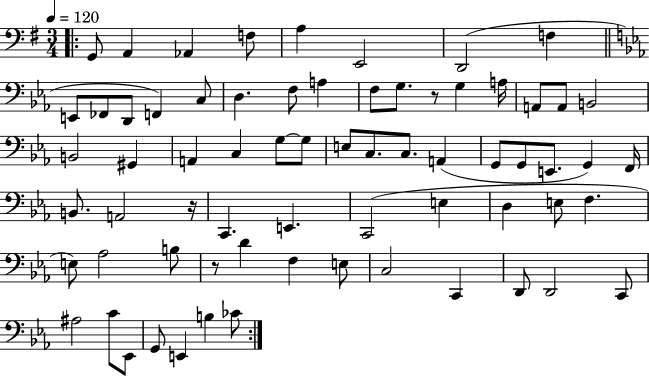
G2/e A2/q Ab2/q F3/e A3/q E2/h D2/h F3/q E2/e Fb2/e D2/e F2/q C3/e D3/q. F3/e A3/q F3/e G3/e. R/e G3/q A3/s A2/e A2/e B2/h B2/h G#2/q A2/q C3/q G3/e G3/e E3/e C3/e. C3/e. A2/q G2/e G2/e E2/e. G2/q F2/s B2/e. A2/h R/s C2/q. E2/q. C2/h E3/q D3/q E3/e F3/q. E3/e Ab3/h B3/e R/e D4/q F3/q E3/e C3/h C2/q D2/e D2/h C2/e A#3/h C4/e Eb2/e G2/e E2/q B3/q Cb4/e